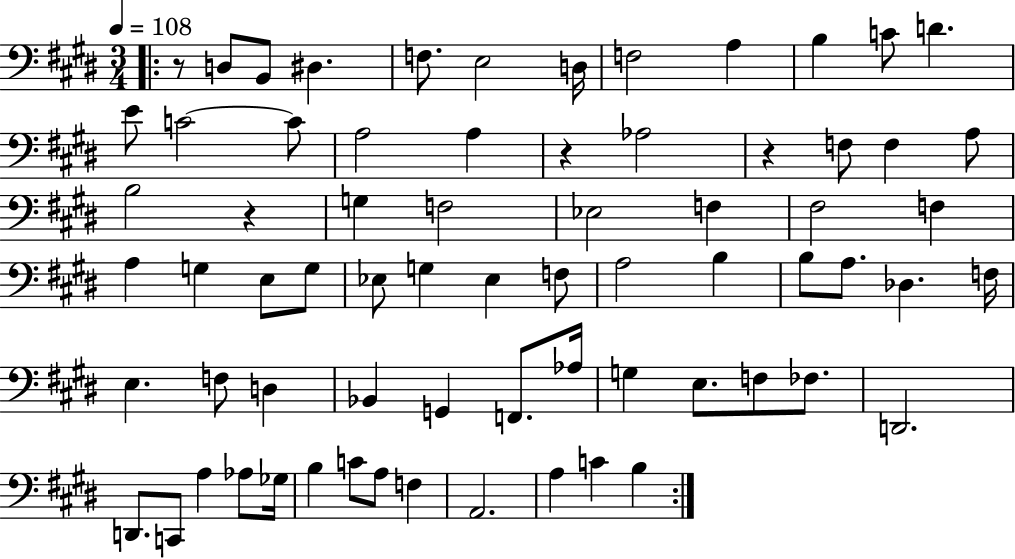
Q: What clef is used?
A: bass